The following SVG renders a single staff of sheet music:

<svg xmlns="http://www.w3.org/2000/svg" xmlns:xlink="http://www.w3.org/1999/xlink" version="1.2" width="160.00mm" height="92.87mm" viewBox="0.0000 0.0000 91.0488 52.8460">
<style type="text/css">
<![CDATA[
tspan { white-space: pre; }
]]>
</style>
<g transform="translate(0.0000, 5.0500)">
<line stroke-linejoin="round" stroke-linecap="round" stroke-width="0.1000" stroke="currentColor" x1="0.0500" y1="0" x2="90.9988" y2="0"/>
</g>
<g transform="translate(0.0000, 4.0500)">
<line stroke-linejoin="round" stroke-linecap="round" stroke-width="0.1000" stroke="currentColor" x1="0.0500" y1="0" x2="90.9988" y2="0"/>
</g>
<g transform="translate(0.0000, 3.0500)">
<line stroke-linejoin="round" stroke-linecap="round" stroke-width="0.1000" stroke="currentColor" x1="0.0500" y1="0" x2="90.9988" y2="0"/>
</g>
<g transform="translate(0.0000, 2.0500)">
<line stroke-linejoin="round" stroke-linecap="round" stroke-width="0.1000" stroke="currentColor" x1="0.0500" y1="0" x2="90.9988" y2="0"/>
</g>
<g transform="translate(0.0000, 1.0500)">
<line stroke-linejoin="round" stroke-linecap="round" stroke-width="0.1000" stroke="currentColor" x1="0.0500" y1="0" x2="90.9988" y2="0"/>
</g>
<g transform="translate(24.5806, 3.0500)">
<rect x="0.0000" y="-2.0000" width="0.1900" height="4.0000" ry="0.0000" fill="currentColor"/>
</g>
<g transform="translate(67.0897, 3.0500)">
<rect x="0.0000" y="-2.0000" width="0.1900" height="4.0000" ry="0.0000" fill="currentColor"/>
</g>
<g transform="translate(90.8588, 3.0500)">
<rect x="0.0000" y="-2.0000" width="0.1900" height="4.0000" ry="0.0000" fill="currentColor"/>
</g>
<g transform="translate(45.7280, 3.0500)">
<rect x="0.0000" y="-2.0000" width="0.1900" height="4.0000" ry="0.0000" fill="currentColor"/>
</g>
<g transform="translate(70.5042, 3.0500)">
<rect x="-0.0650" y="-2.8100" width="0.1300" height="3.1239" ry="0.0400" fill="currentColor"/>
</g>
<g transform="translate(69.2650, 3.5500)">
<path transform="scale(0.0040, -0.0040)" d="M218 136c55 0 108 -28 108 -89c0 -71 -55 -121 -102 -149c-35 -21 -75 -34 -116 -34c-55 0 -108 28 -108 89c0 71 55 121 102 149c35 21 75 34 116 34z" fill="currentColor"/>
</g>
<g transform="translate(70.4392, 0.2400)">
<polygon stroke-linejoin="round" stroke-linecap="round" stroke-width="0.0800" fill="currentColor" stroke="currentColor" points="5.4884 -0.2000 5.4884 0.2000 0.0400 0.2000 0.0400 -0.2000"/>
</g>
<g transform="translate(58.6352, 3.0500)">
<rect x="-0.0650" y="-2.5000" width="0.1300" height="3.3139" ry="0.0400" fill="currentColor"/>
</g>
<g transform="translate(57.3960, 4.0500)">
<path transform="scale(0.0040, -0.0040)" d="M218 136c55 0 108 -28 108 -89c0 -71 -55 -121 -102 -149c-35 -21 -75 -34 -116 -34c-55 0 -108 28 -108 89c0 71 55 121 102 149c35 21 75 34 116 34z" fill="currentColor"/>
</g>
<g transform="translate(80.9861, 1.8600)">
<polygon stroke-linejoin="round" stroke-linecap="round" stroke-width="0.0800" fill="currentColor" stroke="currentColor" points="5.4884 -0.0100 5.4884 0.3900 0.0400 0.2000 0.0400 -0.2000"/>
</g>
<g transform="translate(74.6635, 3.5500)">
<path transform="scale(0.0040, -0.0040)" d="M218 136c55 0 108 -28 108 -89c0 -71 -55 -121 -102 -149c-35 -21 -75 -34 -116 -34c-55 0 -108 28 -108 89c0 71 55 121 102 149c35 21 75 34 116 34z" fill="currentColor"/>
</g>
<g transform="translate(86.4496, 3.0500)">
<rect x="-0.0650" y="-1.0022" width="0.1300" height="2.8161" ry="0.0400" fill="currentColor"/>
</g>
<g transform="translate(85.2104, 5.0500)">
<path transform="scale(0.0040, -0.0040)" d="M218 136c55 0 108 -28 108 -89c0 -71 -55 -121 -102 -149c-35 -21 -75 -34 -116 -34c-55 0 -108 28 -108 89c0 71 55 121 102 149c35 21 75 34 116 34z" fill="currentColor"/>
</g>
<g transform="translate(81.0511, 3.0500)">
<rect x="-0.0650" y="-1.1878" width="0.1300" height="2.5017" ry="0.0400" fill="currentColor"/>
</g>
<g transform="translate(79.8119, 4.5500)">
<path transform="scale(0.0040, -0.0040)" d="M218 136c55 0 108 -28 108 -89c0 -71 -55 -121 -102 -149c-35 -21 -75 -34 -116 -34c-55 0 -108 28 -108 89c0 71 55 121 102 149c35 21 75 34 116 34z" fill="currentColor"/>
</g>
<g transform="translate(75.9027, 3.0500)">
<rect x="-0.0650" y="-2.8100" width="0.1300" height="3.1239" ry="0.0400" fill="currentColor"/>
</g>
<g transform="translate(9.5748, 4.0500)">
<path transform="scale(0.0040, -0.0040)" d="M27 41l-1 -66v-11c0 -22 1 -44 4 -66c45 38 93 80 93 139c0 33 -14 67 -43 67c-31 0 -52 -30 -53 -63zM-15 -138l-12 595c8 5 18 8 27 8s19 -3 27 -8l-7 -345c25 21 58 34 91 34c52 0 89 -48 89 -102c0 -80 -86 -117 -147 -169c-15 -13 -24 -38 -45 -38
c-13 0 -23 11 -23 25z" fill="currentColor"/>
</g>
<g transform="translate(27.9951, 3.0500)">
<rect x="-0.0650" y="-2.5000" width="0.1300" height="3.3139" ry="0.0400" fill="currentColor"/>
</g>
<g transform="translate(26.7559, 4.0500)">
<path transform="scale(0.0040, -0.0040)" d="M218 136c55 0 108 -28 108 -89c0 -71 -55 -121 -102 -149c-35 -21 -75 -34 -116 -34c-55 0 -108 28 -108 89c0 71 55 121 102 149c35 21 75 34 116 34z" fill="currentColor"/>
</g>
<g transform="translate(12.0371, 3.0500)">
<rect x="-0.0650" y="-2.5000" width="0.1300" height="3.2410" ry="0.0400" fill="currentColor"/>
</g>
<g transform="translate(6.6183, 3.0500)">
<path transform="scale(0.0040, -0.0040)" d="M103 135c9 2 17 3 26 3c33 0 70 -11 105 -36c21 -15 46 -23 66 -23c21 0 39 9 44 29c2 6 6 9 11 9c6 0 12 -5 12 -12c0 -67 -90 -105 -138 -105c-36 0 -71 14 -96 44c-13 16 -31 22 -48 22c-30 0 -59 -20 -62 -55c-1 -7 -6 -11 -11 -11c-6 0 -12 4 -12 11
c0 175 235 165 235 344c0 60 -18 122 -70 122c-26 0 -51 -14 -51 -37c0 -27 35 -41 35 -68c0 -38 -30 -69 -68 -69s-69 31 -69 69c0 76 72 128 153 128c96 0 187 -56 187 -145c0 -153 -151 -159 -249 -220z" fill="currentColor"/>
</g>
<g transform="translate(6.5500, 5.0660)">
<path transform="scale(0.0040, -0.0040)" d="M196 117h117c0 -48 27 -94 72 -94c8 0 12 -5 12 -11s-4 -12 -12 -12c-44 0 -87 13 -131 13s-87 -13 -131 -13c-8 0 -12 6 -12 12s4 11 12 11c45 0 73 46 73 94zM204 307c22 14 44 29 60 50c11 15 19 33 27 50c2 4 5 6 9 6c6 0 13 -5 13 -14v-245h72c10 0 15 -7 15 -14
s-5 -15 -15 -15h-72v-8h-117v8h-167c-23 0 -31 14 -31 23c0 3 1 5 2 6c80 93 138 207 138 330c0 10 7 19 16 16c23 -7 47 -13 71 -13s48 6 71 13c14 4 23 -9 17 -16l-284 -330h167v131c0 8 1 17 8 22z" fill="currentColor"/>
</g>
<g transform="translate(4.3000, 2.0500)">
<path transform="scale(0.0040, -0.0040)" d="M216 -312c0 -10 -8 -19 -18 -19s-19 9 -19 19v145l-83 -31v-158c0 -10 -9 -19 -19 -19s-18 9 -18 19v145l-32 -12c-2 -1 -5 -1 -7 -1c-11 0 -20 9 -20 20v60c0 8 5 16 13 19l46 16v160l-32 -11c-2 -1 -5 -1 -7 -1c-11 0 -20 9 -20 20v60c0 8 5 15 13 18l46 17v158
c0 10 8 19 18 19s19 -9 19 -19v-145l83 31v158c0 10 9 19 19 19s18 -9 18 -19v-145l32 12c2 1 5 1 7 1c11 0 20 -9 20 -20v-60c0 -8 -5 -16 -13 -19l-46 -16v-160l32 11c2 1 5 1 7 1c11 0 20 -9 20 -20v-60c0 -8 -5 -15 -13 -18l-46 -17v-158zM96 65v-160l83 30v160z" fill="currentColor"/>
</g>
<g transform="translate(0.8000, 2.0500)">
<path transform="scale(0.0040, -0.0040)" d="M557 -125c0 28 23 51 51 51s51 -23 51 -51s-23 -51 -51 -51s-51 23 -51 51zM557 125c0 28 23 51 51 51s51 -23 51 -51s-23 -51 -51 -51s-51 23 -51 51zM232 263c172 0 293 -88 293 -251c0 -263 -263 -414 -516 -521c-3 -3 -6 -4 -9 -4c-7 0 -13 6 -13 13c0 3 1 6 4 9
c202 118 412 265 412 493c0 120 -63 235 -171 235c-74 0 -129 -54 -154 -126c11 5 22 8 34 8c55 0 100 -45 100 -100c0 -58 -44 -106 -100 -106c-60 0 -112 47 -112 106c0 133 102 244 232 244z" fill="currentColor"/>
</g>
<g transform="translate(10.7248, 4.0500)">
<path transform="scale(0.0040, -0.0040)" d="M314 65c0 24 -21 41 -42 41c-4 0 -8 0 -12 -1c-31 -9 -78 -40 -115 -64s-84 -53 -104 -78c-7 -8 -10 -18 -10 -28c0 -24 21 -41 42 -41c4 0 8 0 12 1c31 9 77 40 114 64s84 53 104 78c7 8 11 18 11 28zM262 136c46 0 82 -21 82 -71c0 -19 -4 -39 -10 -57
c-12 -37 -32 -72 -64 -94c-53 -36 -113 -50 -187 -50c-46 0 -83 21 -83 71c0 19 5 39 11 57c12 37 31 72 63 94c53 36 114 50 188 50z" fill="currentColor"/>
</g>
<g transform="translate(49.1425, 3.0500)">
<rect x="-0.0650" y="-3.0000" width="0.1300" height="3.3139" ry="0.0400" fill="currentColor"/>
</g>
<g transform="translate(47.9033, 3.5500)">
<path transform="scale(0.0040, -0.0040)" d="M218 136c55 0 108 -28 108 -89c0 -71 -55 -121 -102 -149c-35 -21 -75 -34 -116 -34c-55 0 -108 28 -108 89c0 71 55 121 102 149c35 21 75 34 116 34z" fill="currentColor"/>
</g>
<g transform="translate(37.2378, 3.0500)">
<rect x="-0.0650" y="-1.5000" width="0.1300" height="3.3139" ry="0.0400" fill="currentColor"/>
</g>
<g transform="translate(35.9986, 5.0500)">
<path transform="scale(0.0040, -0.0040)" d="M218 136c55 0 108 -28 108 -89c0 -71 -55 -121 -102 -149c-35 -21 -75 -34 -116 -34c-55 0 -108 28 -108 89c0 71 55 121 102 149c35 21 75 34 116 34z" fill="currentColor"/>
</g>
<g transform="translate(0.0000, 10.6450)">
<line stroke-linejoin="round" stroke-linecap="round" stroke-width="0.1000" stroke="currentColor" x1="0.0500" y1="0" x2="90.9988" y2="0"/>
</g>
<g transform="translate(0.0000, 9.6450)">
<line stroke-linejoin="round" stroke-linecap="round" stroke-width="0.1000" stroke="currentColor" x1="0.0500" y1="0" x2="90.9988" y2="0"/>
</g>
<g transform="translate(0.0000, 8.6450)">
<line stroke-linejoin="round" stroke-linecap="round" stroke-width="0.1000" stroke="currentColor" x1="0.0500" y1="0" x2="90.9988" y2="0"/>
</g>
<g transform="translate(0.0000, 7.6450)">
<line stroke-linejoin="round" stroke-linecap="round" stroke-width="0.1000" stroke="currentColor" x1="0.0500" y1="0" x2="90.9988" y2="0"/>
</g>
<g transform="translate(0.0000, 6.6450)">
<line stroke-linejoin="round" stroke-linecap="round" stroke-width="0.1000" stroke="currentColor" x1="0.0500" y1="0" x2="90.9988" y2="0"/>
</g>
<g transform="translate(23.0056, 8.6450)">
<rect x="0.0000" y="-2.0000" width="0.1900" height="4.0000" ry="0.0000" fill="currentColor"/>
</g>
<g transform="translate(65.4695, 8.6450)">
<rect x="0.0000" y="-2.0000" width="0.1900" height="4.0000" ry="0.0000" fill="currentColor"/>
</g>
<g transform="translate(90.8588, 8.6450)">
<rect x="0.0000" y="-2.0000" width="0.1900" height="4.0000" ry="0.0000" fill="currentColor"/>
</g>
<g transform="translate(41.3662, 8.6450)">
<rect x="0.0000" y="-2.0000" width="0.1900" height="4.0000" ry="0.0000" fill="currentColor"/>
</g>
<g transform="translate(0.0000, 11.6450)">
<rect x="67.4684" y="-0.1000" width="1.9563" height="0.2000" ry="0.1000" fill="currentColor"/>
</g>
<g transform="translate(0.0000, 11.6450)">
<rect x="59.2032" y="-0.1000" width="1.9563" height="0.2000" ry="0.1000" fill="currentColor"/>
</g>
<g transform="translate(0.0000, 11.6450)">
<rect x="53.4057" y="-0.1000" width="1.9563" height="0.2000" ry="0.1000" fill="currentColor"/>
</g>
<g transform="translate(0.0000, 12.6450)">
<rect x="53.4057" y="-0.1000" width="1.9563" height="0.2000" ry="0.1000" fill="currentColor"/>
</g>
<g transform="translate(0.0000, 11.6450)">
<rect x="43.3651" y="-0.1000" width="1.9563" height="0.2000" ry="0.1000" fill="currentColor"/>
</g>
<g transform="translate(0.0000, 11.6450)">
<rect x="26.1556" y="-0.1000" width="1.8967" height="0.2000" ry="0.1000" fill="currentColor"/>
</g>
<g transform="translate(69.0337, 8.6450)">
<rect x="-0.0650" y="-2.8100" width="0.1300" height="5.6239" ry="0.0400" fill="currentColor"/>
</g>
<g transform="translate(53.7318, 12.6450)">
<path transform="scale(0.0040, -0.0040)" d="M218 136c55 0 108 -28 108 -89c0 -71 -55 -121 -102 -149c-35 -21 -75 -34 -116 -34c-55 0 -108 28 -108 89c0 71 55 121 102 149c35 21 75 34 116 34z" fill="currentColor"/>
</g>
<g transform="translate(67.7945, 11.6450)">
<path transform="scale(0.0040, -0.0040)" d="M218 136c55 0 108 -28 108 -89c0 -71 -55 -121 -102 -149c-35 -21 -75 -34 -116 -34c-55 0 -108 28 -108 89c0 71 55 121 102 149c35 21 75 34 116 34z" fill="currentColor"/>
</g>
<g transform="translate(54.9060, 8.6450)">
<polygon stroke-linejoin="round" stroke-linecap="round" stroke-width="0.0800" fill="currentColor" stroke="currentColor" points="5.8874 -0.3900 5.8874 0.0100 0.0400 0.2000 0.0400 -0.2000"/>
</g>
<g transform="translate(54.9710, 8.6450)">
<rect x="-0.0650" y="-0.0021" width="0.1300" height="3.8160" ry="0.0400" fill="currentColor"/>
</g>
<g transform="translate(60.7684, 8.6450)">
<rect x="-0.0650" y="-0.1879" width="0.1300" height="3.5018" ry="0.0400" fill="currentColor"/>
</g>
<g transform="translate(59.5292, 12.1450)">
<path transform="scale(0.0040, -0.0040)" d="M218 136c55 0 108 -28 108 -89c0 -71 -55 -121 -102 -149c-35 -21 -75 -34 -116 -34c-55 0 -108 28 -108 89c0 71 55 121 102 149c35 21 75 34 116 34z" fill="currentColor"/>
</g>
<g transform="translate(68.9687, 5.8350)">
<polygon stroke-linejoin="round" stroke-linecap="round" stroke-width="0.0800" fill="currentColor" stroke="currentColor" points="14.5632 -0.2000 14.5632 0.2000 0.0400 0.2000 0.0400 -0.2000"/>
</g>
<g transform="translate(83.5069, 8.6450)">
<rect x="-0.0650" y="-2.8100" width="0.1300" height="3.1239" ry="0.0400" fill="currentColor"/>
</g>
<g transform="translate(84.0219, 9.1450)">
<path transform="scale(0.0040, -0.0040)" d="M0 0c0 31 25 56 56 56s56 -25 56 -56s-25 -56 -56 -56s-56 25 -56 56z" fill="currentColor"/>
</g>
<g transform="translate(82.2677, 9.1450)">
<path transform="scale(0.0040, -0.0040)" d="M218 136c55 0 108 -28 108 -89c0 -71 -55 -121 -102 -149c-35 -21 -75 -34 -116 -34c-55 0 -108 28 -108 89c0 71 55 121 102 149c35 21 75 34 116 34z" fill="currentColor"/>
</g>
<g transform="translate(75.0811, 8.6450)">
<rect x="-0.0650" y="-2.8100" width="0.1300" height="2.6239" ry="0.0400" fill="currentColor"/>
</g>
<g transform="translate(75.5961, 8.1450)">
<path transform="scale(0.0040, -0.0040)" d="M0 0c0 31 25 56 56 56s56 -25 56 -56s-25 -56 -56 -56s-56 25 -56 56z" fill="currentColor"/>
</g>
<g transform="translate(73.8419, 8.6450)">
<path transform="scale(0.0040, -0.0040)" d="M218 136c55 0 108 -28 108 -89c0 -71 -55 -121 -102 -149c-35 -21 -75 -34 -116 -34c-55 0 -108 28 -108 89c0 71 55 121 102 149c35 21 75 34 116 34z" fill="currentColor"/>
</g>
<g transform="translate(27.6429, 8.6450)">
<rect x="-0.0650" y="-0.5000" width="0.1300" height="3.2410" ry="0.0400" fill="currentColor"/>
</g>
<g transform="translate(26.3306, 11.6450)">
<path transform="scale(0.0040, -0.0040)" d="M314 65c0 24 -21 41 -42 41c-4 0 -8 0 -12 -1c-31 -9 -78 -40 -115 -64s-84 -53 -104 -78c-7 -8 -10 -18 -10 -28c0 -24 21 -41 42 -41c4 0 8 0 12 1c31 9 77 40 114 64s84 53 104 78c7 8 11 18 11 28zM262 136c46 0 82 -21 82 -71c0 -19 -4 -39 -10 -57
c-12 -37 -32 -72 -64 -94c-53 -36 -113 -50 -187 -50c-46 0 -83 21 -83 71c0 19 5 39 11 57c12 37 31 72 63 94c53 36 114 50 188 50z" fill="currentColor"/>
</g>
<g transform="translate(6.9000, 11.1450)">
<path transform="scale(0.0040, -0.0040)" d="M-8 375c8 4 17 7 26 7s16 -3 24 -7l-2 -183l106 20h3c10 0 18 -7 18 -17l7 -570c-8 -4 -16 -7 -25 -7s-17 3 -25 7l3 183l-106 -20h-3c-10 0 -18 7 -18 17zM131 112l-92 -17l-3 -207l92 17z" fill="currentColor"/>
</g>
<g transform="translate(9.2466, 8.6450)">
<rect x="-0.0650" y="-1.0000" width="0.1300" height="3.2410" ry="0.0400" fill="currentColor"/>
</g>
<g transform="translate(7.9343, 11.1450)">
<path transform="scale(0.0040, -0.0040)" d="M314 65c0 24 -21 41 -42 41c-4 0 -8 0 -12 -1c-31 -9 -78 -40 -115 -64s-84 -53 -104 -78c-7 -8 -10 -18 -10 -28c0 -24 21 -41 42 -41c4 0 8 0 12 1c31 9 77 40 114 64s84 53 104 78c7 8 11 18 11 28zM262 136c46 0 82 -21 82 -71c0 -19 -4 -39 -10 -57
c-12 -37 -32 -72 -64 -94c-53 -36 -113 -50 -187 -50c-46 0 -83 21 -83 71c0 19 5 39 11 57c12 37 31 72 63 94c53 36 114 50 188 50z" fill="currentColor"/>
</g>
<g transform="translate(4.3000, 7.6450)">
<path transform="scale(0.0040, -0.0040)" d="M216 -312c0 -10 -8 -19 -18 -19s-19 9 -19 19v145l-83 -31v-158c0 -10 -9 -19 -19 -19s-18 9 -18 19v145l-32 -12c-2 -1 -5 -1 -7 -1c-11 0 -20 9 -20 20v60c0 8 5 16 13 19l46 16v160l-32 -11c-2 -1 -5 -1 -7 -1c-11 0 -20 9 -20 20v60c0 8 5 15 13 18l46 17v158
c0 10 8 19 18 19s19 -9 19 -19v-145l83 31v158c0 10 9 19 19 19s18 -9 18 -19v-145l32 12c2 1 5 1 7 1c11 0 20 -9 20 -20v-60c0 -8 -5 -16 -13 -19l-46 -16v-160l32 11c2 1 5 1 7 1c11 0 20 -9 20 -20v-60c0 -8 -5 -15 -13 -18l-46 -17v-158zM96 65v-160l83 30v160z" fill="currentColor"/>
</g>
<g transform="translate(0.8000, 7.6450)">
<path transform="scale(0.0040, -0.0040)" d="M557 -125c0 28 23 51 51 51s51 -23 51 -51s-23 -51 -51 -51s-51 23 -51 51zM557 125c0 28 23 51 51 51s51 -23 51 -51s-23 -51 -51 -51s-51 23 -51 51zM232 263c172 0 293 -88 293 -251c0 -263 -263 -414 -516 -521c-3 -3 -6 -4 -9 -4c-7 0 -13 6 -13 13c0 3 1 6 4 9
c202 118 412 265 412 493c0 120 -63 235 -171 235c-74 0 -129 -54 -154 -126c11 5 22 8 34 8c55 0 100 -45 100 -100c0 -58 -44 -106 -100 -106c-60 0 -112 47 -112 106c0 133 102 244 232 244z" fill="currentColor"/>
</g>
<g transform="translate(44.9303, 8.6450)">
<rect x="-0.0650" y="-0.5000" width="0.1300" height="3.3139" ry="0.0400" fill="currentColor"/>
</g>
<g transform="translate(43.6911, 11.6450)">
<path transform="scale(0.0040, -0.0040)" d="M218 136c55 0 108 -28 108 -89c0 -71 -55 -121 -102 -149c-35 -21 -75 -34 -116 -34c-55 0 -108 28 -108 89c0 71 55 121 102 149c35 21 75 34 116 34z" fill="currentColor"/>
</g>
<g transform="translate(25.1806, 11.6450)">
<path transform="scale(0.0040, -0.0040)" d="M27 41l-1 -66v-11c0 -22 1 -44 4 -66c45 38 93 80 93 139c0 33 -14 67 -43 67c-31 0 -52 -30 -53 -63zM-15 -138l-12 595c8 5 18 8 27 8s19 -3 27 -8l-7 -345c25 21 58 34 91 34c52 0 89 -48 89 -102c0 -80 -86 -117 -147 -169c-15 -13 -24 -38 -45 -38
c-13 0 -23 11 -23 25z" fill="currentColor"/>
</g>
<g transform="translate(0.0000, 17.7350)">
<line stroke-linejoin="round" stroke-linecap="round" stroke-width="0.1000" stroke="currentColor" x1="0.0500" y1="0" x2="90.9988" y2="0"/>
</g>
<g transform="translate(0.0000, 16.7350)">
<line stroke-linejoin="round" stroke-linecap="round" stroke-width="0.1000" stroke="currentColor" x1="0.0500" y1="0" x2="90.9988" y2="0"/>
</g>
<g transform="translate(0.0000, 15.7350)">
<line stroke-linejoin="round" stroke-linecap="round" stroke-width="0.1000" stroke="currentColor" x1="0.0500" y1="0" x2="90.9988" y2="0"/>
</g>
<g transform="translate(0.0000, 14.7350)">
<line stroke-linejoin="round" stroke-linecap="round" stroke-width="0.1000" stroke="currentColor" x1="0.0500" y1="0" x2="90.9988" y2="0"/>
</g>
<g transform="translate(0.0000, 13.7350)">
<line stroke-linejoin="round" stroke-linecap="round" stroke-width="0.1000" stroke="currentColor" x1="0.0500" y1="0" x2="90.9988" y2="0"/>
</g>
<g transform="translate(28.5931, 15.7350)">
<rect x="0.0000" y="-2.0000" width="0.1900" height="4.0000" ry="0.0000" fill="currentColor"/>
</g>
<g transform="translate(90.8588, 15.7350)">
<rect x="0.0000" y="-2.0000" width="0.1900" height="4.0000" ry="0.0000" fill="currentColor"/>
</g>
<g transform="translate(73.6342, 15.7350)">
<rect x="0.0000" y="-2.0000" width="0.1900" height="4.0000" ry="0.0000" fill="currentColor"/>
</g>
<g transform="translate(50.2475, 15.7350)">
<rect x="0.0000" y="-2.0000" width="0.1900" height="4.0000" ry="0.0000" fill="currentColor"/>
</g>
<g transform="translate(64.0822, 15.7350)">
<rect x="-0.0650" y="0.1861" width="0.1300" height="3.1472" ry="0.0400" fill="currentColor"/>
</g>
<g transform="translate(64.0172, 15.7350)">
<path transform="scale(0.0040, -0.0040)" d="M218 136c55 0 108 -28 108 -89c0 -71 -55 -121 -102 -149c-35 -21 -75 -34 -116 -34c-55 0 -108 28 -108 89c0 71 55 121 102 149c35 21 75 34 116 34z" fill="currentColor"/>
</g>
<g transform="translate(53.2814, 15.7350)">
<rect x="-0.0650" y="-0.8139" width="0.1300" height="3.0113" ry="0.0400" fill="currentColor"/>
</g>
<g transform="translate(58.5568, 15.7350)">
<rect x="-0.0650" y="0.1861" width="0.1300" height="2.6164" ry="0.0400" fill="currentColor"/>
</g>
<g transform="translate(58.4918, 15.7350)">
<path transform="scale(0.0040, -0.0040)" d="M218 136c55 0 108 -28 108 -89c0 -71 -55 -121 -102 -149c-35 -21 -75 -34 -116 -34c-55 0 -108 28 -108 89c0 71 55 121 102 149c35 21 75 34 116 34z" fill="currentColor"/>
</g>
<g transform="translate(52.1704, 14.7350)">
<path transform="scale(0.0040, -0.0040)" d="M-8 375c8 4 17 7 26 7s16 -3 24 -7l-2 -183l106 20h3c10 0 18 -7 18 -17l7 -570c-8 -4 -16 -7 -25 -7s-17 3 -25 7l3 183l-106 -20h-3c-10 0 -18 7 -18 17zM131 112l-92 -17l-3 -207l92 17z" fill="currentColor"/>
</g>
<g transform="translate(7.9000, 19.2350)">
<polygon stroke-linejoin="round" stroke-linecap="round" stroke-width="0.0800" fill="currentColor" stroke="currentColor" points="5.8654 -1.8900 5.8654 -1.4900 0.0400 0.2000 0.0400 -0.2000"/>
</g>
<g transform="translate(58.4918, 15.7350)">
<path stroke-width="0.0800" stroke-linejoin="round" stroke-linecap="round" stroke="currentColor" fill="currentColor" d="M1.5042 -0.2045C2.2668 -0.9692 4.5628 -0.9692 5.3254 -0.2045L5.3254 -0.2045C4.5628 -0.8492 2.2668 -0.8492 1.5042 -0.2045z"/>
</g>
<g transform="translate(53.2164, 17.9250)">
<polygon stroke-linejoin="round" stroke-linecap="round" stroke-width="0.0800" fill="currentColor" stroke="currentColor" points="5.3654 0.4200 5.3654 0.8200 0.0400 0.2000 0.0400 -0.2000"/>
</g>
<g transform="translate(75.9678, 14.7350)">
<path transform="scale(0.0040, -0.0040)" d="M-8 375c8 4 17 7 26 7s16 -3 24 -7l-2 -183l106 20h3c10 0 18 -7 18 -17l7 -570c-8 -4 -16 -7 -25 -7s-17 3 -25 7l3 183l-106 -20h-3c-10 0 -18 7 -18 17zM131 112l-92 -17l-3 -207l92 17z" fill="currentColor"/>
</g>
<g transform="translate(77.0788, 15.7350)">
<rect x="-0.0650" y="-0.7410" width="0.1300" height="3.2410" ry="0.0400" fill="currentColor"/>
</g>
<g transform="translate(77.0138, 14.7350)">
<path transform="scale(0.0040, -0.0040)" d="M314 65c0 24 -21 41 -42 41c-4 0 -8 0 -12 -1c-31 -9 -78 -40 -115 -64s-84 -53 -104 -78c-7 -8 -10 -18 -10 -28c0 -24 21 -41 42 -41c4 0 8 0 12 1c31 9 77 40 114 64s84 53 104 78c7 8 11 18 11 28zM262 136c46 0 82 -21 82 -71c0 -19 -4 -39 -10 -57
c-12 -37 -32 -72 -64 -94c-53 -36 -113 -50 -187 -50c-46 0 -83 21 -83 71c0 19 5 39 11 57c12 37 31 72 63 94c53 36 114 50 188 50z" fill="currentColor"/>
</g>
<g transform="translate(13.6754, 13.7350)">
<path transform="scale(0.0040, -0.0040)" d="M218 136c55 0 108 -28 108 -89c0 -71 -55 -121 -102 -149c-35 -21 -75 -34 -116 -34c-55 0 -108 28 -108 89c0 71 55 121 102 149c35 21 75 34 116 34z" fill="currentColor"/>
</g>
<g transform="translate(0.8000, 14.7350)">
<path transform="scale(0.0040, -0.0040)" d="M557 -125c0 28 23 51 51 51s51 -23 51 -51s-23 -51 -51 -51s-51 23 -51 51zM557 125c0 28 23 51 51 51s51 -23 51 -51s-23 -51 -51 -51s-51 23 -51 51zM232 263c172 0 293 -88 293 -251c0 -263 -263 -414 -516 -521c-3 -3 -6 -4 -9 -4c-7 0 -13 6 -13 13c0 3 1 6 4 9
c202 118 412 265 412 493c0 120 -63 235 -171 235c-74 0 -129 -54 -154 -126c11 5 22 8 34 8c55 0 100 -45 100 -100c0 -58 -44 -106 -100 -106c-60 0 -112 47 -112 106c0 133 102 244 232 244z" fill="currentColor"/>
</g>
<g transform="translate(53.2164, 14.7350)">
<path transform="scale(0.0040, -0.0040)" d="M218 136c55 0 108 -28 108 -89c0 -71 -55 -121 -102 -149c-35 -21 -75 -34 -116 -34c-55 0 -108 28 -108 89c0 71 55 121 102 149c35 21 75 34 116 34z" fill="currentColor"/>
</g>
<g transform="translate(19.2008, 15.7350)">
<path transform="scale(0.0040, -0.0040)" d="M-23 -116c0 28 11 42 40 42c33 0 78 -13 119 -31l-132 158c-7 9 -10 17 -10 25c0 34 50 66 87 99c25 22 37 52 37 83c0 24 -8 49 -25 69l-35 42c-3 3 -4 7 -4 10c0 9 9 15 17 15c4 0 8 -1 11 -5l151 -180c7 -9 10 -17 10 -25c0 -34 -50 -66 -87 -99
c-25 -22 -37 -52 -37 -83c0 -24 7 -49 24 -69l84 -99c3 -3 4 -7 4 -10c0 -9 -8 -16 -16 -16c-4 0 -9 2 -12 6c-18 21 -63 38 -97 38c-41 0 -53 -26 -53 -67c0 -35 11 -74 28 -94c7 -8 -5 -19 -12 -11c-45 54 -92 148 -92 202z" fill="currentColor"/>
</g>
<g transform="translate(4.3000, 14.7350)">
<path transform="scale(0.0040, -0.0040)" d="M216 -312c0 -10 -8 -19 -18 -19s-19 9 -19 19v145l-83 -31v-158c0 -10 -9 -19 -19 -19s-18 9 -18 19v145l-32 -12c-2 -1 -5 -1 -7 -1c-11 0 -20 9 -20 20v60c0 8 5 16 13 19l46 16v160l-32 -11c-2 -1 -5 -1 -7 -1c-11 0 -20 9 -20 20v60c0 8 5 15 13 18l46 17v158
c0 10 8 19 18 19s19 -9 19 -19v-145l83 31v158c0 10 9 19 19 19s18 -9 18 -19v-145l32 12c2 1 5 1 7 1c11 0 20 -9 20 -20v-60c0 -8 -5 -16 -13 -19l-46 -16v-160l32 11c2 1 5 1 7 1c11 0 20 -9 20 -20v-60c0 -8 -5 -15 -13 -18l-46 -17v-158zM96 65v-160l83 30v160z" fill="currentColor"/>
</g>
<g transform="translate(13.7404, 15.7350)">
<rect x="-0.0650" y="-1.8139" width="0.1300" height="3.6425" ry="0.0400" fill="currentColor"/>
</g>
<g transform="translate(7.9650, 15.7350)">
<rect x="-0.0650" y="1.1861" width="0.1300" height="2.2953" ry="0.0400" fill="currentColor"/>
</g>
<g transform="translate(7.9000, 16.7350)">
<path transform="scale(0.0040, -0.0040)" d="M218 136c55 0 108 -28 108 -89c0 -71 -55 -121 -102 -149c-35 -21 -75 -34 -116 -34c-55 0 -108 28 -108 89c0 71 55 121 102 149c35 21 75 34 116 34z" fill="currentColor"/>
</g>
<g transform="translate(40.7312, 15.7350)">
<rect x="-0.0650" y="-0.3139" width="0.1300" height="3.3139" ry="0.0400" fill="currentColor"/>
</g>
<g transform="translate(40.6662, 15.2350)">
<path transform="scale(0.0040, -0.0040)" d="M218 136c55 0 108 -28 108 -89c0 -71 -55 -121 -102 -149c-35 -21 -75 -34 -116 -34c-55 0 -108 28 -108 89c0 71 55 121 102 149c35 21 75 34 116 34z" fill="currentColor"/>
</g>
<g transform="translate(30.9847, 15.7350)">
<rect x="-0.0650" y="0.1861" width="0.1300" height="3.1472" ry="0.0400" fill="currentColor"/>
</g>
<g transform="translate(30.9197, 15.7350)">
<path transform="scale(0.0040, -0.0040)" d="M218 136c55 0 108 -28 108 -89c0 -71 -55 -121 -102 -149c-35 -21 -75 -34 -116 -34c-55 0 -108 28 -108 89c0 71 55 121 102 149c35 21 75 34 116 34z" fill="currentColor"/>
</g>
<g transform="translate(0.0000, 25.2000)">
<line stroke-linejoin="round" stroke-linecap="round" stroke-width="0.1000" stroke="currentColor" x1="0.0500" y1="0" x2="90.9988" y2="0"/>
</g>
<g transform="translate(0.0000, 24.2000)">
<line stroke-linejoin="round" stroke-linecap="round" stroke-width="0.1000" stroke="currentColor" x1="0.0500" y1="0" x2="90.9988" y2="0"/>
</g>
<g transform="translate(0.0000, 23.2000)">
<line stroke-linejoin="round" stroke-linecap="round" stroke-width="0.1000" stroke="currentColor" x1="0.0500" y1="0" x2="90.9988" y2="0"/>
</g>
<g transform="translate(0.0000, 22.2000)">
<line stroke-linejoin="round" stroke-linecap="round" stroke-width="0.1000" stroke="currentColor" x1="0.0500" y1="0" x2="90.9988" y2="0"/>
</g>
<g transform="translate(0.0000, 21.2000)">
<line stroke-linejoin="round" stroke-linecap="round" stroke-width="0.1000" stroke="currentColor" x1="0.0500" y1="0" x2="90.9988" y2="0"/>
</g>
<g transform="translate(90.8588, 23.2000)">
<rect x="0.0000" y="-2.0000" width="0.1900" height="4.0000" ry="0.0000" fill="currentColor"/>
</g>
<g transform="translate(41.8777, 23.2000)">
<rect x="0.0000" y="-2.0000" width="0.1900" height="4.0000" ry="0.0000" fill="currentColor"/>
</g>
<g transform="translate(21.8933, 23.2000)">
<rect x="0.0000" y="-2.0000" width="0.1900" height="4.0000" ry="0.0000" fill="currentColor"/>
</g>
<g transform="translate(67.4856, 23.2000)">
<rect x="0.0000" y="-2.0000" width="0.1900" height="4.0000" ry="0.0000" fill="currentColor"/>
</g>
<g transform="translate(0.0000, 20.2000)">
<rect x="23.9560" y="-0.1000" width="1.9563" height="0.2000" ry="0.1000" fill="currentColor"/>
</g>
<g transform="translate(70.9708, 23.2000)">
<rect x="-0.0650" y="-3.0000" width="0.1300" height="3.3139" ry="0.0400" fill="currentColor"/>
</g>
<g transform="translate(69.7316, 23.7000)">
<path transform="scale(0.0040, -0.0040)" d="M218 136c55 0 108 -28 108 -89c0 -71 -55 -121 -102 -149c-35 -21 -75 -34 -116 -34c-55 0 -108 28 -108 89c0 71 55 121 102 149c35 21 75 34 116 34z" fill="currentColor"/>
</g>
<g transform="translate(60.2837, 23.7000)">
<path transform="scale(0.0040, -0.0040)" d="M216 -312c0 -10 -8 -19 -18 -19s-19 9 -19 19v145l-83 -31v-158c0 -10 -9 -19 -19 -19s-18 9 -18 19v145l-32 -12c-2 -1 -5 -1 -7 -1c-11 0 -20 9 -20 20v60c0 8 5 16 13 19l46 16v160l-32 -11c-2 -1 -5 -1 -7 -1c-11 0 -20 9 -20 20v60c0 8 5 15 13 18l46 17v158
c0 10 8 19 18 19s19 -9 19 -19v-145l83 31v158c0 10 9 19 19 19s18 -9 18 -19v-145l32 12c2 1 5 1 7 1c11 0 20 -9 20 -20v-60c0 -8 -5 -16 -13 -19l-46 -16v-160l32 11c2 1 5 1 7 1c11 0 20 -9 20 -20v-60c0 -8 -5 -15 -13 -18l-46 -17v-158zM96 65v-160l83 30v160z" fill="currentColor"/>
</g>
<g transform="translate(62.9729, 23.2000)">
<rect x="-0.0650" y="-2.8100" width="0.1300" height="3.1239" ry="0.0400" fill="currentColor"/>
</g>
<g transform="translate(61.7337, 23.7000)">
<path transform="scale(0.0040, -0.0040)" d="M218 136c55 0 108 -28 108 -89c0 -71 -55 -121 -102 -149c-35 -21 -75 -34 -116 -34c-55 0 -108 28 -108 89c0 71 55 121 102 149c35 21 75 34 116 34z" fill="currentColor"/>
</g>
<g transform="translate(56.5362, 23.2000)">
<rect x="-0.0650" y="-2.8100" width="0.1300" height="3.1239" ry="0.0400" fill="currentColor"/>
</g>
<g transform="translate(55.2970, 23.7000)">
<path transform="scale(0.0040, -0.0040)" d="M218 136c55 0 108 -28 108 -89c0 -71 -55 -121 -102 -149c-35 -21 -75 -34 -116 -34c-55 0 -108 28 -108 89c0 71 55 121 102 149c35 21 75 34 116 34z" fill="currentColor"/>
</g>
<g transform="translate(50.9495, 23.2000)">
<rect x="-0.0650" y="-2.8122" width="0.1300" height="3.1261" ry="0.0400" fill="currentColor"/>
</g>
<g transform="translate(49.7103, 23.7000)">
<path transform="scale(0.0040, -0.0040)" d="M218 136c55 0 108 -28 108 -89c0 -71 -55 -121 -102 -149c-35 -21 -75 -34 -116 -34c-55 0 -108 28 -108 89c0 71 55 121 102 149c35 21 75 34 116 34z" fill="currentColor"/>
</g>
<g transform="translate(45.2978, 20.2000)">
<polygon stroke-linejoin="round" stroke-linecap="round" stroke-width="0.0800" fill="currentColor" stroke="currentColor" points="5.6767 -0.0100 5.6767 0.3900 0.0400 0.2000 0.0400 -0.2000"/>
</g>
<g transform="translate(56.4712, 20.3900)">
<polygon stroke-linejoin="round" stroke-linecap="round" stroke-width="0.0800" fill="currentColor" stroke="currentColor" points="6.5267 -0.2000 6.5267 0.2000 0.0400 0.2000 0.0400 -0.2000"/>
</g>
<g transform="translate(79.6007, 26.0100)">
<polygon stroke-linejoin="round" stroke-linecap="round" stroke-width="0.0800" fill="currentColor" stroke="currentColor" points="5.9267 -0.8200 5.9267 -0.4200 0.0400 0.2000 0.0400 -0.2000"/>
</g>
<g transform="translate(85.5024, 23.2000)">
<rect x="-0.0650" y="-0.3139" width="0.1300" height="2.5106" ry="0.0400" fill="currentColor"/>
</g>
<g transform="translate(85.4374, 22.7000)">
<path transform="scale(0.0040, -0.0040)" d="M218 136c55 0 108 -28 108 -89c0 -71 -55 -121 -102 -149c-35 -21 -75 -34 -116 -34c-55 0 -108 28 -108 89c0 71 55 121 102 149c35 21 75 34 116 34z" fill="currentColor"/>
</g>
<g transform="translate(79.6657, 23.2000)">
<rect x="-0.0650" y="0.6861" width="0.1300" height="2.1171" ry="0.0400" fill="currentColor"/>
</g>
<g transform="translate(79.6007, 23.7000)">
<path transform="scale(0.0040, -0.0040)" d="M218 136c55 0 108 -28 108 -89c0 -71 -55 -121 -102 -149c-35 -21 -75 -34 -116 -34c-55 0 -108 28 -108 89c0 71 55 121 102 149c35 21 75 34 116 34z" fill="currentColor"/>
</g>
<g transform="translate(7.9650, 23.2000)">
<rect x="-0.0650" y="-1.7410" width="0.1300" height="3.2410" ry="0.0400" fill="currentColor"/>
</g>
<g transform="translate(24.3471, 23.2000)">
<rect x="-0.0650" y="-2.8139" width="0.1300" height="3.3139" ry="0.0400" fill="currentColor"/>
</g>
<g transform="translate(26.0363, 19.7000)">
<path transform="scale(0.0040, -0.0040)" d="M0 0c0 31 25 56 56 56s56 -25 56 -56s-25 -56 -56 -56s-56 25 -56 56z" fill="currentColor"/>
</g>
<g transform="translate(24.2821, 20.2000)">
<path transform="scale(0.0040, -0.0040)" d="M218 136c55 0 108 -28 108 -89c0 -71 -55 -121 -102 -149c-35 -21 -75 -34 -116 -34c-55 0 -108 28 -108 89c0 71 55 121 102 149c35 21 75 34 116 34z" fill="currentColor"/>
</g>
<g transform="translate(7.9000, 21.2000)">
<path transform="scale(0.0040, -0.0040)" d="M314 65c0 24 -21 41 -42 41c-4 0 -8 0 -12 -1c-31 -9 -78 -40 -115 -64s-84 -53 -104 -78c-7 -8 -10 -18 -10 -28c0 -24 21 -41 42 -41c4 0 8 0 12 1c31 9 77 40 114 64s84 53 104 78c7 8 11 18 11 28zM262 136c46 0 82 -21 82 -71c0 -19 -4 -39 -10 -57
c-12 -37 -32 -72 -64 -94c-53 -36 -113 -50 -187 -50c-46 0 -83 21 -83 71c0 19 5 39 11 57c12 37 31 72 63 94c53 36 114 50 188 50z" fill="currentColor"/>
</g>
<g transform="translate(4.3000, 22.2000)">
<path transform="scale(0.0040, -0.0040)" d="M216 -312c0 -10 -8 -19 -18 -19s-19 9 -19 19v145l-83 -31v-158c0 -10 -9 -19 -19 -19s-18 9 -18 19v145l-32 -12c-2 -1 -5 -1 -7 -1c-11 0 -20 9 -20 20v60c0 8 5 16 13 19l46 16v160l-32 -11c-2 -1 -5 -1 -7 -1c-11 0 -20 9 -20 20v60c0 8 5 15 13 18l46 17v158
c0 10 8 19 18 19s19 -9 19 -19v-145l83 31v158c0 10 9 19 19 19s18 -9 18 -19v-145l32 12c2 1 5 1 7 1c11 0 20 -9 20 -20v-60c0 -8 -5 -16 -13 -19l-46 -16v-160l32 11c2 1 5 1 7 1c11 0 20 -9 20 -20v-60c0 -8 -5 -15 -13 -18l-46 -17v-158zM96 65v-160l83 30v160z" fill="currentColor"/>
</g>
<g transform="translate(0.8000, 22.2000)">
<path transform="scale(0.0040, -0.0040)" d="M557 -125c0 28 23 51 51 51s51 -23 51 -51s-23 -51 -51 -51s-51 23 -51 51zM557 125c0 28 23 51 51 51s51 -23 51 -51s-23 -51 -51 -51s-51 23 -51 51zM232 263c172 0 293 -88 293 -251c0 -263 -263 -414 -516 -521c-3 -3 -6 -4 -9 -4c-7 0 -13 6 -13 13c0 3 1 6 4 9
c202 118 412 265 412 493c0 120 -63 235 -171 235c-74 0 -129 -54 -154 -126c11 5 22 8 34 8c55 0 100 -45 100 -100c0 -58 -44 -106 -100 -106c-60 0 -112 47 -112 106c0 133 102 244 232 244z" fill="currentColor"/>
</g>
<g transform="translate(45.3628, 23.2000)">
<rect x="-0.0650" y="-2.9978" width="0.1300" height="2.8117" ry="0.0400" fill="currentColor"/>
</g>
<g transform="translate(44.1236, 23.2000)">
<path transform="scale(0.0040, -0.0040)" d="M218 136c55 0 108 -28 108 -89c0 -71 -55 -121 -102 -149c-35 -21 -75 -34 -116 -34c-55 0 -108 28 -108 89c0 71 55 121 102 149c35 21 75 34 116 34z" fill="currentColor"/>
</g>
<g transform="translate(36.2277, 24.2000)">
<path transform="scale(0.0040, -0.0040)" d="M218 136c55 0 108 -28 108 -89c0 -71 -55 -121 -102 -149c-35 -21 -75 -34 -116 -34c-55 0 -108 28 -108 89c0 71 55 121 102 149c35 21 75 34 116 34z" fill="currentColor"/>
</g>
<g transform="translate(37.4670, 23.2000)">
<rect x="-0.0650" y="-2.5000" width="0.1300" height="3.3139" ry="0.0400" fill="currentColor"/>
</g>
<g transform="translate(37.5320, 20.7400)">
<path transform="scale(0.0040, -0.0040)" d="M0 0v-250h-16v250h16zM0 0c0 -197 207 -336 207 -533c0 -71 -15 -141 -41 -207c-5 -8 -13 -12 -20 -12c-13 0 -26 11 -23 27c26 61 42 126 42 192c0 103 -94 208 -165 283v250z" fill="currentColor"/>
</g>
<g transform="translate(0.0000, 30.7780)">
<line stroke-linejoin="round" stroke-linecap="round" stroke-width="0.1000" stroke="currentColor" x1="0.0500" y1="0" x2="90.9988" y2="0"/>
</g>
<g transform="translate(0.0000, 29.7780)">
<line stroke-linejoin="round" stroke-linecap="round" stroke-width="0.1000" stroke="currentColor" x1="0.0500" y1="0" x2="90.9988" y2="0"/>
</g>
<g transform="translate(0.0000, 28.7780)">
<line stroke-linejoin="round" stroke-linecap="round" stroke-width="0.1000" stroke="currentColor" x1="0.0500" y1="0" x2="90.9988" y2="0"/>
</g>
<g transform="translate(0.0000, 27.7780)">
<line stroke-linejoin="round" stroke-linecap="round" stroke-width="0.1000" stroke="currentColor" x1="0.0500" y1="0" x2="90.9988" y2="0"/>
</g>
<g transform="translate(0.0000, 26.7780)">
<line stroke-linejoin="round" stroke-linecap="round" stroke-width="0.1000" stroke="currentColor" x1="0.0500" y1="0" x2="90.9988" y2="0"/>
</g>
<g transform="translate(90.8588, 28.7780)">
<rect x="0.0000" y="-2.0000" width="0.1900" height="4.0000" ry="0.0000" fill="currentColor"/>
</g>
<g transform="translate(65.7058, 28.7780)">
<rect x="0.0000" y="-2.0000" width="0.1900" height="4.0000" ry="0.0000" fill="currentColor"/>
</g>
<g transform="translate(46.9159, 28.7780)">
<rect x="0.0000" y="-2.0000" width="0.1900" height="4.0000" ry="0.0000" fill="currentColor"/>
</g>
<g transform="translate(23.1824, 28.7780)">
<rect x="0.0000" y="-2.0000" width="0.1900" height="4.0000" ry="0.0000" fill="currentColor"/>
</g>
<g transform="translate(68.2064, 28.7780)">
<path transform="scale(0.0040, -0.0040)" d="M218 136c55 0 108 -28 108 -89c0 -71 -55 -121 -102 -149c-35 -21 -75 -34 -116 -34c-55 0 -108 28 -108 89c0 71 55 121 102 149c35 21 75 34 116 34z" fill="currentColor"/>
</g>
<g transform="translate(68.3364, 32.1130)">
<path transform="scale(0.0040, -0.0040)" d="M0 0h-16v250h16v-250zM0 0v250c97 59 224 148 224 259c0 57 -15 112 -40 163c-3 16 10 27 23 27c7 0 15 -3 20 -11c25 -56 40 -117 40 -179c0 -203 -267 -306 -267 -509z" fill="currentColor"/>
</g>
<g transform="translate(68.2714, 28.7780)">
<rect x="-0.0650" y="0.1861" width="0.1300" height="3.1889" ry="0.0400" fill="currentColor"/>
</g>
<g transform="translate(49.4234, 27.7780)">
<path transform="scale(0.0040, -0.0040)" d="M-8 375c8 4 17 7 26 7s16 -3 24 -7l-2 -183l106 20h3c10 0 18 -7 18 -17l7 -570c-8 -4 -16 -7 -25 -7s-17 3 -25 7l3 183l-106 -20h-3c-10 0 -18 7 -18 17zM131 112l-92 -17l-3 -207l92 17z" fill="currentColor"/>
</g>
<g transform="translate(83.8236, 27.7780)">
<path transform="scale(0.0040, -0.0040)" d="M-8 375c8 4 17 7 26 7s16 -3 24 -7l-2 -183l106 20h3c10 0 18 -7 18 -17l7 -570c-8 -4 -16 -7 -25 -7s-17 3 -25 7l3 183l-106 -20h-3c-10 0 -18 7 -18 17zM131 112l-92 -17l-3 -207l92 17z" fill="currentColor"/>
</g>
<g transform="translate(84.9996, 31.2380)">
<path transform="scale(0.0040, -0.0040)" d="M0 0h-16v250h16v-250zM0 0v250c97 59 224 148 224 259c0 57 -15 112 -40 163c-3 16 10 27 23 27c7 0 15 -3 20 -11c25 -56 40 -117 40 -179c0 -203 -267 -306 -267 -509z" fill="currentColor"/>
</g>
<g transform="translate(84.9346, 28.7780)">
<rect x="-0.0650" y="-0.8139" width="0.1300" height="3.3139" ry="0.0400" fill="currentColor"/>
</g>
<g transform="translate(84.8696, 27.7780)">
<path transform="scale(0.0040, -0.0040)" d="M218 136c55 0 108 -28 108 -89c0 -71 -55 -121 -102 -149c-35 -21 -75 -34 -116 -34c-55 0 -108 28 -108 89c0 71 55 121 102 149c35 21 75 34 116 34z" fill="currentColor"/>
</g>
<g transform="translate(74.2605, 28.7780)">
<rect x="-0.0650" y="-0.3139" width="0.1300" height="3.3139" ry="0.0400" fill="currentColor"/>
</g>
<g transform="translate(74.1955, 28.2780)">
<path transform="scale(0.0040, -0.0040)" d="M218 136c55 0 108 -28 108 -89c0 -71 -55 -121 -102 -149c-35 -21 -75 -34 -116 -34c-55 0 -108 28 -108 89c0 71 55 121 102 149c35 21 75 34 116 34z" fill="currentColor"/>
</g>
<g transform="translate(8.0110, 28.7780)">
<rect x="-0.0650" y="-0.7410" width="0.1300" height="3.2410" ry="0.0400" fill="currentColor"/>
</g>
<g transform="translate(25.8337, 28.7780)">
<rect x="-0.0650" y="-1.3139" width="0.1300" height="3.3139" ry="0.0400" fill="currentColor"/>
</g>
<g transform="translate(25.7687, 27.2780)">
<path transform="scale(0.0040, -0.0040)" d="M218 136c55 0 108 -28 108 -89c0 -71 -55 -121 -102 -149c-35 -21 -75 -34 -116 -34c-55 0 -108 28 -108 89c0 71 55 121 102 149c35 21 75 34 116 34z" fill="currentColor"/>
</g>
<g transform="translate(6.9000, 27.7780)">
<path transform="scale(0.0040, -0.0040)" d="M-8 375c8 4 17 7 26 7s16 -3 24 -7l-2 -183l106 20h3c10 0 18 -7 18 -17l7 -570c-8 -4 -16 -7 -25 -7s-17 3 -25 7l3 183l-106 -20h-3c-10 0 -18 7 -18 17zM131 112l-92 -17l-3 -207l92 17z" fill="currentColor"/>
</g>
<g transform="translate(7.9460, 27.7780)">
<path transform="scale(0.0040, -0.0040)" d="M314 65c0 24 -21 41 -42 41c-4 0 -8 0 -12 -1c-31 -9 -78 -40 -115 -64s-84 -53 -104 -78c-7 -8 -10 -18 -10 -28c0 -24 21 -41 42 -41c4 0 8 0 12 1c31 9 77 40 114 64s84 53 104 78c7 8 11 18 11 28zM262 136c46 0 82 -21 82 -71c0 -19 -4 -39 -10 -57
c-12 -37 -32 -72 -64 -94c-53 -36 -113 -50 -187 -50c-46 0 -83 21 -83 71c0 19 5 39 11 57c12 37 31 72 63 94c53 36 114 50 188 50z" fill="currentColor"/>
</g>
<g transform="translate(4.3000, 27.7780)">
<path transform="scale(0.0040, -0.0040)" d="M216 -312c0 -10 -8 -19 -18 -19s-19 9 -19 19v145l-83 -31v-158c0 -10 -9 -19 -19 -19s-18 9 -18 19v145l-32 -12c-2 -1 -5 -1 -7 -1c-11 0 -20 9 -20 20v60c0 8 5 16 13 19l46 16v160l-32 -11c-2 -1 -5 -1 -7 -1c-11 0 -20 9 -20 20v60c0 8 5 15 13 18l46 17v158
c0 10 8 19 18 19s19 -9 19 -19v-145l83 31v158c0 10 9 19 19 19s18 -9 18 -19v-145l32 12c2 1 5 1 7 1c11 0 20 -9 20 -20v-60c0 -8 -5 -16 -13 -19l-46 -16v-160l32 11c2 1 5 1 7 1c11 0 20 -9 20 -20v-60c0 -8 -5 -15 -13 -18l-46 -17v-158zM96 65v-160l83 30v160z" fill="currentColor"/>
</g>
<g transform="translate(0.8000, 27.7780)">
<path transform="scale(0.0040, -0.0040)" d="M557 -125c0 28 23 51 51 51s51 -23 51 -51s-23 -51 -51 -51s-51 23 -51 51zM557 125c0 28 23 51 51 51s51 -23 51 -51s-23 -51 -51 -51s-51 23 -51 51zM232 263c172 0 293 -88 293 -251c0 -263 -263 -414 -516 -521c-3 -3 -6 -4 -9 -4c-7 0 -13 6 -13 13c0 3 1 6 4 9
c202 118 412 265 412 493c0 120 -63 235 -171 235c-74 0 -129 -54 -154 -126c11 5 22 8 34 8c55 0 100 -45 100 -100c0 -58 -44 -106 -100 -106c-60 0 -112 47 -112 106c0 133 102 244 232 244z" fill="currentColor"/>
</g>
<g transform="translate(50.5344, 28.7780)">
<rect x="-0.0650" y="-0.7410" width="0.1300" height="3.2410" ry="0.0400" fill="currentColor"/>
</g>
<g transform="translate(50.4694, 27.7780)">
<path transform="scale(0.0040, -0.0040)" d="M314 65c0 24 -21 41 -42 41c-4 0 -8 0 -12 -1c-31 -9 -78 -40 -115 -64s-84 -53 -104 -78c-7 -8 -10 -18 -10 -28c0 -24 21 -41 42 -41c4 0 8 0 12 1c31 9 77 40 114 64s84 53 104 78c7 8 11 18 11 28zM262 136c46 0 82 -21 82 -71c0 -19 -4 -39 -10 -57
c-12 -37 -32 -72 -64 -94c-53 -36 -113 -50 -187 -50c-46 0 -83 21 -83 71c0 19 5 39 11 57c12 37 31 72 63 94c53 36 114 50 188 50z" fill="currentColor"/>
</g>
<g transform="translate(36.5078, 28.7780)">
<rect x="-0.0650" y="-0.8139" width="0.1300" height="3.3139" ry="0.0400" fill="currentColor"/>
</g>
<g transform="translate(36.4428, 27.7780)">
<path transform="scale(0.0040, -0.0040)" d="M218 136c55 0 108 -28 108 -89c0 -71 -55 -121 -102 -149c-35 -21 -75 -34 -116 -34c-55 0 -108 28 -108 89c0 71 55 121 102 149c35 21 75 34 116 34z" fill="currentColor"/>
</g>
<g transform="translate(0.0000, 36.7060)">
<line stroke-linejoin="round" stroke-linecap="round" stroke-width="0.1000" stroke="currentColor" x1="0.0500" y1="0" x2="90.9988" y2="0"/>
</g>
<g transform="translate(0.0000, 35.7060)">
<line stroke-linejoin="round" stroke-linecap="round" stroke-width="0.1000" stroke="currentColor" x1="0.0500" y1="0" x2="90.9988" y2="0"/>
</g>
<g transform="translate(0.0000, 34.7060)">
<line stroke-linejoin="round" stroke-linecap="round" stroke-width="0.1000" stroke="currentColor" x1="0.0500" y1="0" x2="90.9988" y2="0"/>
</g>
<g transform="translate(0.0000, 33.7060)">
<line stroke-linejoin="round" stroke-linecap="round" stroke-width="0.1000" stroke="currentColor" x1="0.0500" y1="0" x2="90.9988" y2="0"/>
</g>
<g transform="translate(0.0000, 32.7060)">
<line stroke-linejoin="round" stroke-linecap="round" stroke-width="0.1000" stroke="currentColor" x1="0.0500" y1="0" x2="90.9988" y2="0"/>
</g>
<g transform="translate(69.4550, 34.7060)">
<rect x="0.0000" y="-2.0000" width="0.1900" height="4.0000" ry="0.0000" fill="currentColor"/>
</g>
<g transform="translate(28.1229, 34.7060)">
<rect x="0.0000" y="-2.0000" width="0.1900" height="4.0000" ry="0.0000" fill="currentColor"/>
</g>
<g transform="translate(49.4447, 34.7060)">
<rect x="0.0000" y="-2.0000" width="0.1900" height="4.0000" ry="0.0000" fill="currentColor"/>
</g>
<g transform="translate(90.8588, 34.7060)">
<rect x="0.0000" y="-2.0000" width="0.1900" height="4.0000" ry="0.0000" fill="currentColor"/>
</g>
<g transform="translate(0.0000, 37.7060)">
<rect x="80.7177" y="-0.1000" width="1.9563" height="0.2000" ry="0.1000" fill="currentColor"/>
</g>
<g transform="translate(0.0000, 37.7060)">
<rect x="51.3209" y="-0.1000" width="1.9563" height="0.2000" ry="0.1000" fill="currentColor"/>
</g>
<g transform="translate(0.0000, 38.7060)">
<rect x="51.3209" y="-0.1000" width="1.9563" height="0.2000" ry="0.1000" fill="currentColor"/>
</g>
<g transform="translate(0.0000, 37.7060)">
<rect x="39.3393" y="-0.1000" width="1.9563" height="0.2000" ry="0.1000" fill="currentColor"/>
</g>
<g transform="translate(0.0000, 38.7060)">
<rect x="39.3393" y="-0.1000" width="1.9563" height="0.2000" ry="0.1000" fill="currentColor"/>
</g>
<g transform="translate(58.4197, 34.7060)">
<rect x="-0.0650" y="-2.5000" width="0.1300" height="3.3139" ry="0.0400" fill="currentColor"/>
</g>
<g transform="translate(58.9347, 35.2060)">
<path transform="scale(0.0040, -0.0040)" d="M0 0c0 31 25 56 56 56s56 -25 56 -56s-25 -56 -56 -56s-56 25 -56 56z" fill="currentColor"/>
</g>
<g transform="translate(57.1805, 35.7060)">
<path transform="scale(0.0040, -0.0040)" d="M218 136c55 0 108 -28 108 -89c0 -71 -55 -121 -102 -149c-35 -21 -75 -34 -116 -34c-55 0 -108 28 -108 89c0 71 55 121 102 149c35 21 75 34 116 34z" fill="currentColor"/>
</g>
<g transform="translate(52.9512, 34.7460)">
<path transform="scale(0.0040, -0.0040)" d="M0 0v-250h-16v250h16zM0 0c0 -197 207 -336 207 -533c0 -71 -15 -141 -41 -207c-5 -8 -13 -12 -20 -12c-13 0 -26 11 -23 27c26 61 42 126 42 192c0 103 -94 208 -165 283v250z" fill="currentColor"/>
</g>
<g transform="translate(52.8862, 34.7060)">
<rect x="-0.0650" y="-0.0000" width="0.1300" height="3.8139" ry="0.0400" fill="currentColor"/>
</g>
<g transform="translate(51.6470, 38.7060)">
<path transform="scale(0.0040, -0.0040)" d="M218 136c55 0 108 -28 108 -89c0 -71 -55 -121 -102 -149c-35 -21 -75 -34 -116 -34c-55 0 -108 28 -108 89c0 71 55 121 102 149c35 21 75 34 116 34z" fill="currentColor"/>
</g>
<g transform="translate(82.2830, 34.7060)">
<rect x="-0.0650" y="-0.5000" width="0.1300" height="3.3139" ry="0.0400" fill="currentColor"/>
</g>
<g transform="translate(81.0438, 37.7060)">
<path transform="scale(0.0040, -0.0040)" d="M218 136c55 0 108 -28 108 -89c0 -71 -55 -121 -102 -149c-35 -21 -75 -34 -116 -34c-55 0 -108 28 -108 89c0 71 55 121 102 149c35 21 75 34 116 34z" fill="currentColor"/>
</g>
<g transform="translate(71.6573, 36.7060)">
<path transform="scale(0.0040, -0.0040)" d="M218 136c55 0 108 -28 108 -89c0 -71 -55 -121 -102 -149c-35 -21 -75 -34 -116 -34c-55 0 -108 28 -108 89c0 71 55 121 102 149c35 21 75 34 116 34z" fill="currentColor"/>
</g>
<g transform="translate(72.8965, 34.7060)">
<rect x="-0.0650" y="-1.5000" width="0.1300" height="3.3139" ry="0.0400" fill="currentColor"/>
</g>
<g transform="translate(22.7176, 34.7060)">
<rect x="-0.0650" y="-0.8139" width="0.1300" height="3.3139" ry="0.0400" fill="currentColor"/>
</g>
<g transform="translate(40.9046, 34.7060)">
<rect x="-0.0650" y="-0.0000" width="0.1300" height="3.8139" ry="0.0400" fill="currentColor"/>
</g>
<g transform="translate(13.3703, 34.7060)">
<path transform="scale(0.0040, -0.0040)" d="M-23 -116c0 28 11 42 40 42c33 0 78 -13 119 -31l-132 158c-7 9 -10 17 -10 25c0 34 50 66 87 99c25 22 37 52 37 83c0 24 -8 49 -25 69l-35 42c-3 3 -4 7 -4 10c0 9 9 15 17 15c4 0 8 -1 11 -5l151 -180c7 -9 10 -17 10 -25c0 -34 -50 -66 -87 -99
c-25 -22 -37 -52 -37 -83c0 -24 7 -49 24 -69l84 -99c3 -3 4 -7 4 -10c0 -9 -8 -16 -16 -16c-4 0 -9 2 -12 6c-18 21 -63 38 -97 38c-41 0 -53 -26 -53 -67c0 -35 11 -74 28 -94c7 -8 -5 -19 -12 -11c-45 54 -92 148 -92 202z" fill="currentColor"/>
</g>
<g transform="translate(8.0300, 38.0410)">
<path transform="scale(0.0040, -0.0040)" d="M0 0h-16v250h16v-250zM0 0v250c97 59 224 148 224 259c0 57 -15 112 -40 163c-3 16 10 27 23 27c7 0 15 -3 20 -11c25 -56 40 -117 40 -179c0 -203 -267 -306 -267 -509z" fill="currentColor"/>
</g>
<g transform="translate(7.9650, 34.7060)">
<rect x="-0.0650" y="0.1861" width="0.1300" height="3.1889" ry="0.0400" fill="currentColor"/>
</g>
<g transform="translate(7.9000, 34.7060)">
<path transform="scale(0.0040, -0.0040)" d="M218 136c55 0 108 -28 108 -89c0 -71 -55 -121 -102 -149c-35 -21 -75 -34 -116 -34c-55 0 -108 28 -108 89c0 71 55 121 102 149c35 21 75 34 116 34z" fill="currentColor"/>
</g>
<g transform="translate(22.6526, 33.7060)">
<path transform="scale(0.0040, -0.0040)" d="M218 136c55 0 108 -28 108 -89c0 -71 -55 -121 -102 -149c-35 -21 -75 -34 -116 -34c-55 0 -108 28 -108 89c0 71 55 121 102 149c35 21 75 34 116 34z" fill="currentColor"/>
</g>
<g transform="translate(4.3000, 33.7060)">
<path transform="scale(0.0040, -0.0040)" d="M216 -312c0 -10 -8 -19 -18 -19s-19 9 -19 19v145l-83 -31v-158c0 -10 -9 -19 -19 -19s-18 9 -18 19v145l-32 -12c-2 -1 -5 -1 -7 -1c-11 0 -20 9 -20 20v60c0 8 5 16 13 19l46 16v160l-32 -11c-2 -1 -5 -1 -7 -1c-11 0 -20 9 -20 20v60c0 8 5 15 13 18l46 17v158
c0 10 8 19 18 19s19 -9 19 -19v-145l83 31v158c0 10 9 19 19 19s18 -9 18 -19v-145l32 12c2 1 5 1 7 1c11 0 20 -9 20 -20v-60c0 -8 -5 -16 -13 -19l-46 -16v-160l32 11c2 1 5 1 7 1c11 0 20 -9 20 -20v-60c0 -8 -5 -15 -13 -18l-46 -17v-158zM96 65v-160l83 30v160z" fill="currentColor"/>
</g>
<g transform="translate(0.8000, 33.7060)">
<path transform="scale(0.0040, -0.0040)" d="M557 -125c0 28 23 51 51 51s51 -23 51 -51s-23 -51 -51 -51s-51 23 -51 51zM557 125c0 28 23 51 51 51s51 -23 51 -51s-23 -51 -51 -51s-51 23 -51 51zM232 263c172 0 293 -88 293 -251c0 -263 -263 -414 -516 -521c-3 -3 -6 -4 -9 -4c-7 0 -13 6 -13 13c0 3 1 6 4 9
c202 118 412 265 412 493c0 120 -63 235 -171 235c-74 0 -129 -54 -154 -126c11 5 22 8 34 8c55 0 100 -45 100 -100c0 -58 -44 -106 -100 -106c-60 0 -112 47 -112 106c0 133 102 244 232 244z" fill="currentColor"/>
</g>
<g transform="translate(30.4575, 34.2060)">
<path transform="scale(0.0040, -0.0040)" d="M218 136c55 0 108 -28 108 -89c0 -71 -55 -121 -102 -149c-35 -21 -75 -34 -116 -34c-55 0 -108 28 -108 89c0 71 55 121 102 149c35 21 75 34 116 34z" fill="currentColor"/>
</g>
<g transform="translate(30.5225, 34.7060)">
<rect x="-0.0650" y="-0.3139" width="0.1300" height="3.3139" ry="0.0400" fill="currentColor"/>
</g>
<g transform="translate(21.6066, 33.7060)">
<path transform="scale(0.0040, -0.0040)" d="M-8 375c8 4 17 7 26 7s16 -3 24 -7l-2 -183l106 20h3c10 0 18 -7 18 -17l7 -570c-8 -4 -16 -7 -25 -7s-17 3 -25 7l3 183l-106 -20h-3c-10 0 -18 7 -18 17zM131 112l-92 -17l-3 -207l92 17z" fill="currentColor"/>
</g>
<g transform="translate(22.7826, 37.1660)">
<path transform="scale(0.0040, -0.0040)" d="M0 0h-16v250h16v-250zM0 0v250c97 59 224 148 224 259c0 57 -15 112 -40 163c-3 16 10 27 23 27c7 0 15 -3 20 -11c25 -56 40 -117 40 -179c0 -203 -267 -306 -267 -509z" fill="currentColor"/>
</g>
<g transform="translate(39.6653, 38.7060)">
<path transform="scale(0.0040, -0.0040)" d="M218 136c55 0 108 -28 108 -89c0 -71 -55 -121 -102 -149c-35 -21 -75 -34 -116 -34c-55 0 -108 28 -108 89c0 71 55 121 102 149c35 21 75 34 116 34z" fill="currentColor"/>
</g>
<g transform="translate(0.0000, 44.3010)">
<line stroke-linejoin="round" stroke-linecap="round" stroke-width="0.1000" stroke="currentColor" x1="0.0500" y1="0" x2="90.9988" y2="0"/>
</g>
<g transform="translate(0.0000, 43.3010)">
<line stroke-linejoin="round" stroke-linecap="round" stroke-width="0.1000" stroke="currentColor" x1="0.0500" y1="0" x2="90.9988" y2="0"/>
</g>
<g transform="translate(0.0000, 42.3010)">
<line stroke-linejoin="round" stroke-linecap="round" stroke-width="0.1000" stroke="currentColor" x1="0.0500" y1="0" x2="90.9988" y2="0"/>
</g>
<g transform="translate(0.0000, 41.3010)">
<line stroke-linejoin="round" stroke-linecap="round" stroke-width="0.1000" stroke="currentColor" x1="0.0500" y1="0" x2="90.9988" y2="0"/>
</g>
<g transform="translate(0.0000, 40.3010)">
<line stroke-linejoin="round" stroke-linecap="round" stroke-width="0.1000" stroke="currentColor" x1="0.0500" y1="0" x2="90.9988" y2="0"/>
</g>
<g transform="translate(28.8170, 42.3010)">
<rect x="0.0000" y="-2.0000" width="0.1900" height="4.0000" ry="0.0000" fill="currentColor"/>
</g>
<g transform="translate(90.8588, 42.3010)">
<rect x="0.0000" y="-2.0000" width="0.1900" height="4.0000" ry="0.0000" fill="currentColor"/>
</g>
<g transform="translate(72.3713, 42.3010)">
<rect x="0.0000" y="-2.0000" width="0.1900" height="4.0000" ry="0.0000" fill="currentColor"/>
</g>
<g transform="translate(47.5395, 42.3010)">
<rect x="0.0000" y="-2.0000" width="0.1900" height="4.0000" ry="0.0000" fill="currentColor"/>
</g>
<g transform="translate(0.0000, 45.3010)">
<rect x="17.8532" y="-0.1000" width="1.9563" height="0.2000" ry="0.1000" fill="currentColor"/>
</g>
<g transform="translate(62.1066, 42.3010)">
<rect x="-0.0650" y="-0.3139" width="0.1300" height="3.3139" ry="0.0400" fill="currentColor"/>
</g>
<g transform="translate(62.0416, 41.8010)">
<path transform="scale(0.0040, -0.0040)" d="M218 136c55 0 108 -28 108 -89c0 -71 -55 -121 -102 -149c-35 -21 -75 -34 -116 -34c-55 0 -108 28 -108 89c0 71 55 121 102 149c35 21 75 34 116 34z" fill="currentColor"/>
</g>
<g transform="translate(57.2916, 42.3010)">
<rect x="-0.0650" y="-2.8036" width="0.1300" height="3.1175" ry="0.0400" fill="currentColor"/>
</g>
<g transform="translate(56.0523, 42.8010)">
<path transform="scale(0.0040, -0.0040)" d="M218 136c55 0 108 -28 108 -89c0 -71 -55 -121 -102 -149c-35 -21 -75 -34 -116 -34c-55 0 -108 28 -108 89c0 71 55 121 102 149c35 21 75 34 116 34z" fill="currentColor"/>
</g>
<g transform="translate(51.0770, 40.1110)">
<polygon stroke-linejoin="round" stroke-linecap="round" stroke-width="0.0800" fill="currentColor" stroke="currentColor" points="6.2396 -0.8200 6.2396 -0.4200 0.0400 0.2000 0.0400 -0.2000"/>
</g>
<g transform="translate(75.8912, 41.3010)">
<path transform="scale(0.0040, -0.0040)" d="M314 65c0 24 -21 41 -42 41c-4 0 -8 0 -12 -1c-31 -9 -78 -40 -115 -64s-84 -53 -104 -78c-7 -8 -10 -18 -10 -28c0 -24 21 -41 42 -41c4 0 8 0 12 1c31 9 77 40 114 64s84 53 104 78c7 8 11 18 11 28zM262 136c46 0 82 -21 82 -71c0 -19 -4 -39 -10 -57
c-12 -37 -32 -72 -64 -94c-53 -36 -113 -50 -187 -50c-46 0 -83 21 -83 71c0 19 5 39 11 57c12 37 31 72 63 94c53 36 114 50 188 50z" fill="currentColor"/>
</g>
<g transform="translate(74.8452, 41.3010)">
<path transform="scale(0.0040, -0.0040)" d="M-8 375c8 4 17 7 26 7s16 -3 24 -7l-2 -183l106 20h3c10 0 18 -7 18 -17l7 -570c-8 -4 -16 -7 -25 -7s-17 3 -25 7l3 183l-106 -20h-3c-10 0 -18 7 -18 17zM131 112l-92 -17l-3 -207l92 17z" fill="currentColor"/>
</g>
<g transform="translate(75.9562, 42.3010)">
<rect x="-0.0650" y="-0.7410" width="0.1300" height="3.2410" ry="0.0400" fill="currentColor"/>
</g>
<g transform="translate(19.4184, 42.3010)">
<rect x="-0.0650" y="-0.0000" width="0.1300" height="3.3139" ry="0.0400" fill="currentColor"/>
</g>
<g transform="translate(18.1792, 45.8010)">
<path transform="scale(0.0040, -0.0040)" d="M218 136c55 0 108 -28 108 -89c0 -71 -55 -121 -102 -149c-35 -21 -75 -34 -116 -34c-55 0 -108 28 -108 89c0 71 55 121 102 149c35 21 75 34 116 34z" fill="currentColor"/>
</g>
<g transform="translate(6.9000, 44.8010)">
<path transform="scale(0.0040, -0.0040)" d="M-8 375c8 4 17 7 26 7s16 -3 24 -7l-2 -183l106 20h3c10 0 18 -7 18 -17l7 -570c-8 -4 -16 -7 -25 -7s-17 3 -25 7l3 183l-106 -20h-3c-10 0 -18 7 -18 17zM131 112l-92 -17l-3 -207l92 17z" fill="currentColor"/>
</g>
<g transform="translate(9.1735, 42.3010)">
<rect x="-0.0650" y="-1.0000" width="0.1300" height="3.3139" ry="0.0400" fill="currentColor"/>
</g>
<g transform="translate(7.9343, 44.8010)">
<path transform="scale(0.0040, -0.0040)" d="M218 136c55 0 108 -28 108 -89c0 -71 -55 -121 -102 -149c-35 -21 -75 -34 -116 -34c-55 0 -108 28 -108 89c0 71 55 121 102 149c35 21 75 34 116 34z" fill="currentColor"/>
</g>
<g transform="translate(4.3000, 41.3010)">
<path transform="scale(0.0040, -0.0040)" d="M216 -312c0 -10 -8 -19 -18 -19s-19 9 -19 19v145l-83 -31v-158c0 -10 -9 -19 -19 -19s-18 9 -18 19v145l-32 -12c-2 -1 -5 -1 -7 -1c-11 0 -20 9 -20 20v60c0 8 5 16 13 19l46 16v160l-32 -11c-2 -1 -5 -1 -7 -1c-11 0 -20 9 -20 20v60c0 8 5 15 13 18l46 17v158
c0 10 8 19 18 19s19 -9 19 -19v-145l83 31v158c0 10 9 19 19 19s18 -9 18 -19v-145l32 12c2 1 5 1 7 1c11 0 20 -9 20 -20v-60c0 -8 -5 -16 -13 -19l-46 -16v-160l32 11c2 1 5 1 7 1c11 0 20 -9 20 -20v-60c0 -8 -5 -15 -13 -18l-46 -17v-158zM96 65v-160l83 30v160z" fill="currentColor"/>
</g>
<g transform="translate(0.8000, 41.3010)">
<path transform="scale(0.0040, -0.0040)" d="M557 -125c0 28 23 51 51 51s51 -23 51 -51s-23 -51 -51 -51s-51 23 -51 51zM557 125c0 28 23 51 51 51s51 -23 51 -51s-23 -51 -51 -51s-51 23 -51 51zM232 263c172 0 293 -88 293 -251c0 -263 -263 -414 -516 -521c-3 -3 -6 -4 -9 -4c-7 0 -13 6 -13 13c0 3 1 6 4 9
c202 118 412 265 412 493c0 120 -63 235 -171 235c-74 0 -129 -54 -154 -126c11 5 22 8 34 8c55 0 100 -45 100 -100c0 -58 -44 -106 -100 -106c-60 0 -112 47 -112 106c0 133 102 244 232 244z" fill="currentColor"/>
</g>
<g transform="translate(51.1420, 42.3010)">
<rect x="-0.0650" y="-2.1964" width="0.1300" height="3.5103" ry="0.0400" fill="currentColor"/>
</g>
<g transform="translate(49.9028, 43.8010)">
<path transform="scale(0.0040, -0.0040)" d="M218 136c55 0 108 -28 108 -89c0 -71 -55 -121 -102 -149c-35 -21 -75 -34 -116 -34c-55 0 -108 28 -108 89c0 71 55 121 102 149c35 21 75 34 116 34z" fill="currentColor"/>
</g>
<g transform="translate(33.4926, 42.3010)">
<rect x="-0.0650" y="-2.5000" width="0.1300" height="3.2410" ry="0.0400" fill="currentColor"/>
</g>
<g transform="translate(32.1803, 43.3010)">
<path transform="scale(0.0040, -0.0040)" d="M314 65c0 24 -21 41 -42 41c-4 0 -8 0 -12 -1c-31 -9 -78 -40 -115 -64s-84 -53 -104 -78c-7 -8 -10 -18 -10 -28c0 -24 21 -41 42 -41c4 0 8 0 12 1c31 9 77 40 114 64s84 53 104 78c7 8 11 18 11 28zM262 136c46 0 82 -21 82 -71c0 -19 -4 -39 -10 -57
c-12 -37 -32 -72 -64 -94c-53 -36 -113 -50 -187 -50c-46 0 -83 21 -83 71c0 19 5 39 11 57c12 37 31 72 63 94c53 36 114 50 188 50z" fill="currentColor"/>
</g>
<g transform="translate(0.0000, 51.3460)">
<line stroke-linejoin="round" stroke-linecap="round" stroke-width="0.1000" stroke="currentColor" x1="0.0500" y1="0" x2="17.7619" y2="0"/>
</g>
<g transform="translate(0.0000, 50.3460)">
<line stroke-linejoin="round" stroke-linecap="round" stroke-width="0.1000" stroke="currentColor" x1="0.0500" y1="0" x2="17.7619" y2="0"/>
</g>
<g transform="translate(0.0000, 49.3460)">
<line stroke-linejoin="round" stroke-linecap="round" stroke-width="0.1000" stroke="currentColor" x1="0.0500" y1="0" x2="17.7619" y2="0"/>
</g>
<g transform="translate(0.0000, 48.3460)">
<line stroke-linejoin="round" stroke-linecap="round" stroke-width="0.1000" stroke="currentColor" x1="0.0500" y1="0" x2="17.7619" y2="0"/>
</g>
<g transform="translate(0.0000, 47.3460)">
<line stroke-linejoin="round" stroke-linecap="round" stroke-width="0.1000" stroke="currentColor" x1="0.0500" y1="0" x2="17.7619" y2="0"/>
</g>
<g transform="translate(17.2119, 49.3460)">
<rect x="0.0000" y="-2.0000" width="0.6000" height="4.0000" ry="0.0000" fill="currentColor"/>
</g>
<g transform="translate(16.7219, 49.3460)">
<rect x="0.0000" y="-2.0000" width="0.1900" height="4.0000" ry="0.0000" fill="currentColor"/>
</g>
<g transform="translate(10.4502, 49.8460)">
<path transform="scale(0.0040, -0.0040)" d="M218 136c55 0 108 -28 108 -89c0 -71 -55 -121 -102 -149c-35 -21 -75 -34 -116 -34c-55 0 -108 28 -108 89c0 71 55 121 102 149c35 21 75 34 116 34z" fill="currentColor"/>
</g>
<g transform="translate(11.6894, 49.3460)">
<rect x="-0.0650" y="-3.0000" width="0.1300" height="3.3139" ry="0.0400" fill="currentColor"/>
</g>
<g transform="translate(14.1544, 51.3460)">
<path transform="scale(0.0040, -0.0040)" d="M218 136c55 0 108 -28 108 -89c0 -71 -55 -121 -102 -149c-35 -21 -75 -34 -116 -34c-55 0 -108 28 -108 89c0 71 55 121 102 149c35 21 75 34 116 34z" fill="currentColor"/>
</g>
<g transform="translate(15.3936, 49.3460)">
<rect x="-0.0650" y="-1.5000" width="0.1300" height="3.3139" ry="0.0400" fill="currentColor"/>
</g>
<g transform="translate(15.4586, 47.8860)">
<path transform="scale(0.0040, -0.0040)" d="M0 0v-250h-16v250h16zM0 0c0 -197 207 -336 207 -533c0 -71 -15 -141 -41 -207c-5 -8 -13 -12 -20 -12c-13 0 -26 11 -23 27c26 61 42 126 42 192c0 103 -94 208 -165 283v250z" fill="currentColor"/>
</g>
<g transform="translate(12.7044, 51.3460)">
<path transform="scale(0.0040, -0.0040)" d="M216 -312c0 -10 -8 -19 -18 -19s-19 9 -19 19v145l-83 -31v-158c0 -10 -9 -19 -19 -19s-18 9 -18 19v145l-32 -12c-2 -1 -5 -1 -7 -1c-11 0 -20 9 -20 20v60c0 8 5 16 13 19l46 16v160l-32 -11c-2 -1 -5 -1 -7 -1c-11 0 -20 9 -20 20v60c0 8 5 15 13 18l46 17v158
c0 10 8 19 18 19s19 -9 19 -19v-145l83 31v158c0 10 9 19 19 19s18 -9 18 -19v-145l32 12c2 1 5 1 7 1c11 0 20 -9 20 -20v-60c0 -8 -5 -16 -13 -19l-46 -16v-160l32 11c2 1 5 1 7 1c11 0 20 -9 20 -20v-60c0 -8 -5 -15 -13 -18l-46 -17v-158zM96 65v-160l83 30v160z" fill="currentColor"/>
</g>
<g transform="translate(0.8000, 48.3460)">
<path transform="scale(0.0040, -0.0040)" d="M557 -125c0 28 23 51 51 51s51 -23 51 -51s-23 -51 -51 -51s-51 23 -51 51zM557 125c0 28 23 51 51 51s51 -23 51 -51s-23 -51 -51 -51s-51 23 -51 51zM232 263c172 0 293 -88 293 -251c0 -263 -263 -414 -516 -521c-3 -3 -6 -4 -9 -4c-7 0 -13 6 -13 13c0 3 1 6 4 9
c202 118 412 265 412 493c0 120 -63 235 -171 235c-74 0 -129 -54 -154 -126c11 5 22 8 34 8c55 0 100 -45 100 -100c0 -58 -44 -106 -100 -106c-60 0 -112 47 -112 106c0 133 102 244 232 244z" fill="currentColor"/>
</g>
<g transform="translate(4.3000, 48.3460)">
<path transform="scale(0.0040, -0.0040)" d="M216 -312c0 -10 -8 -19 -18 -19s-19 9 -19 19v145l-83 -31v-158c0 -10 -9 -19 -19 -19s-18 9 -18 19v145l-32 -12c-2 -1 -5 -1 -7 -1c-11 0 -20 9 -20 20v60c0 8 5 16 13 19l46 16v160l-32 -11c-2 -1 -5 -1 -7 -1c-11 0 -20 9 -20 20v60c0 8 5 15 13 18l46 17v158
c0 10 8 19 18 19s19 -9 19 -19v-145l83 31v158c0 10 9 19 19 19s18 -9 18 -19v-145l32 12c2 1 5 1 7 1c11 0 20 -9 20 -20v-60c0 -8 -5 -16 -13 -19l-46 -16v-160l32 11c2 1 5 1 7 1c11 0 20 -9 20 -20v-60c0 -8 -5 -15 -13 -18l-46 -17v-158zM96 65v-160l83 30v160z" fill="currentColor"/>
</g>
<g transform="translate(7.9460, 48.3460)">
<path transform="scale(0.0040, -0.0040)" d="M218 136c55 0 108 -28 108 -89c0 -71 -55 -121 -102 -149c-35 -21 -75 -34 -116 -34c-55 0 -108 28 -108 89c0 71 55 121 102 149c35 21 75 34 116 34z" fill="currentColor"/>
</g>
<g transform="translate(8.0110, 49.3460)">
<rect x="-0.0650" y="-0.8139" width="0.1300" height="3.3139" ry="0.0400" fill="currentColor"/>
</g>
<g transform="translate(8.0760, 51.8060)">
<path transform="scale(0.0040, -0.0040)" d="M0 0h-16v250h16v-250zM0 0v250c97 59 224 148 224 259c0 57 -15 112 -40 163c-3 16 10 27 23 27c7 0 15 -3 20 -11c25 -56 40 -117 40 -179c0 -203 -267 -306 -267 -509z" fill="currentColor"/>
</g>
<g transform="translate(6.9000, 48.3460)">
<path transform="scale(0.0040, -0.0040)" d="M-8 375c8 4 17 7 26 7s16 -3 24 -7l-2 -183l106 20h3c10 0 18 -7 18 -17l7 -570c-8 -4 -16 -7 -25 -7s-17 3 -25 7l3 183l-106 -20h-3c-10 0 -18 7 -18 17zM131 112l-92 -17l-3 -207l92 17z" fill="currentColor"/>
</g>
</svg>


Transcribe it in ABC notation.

X:1
T:
M:2/4
L:1/8
K:G clef=bass
_B,,4 | B,,2 G,,2 | C,2 B,,2 | C, C, A,, G,, |
=F,,4 | _E,,4 | E,,2 C,, D,, | E,, D,3/2 C,3/2 |
B,, A, z2 | D,2 E,2 | =F, D,- D,2 | =F,4 |
A,4 | C3 B,, | D, C, C, ^C, | C,2 C, E, |
=F,4 | G,2 F,2 | =F,4 | D, E,2 =F, |
D, z2 =F, | E,2 C,,2 | C,, B,,3 | G,,2 E,,2 |
=F,,2 D,,2 | B,,4 | A,, C, E,2 | =F,4 |
=F, C,2 ^G,, |]